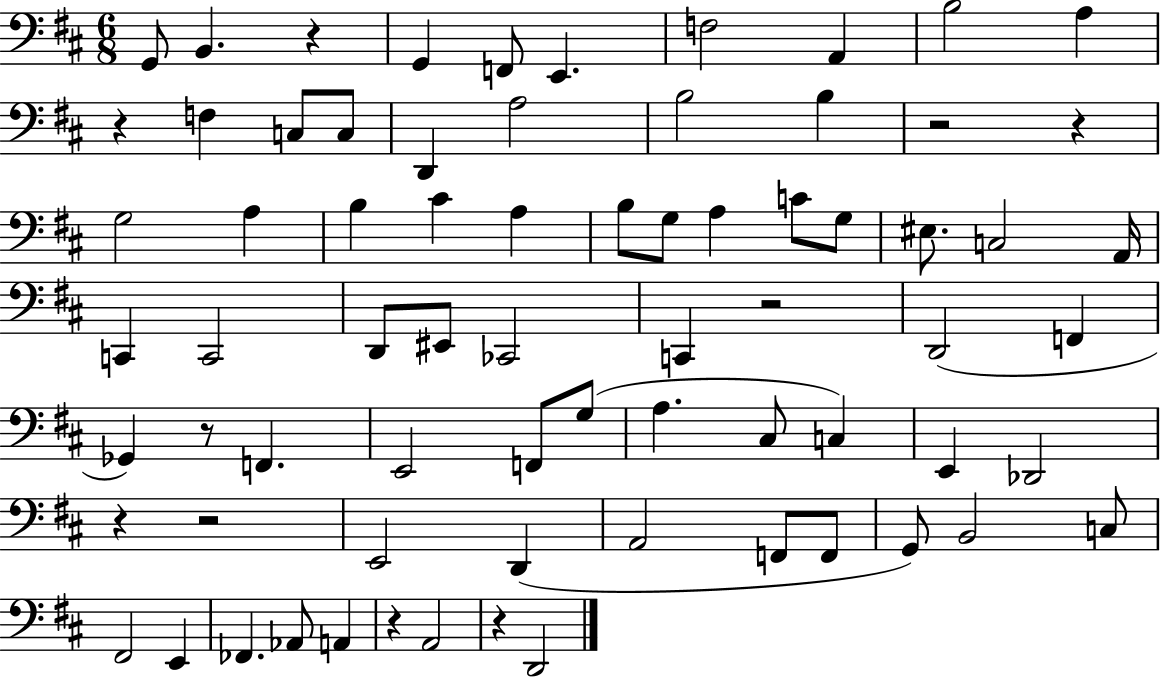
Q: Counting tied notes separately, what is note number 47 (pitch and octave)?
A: Db2